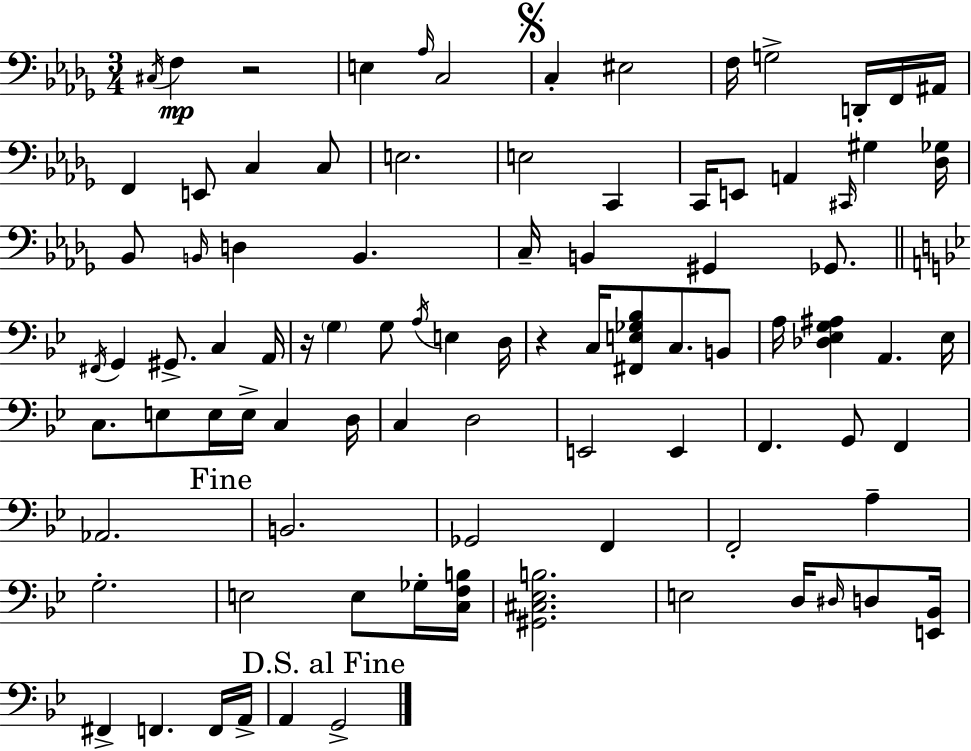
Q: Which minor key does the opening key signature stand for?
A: Bb minor